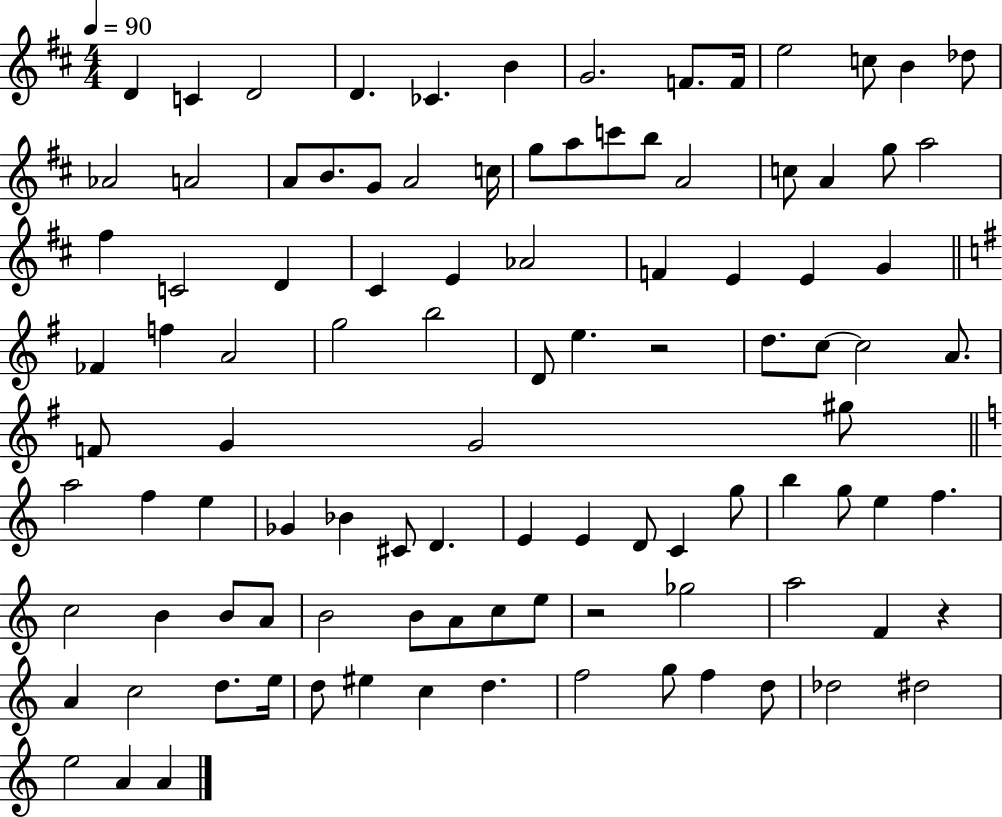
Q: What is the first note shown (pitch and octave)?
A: D4